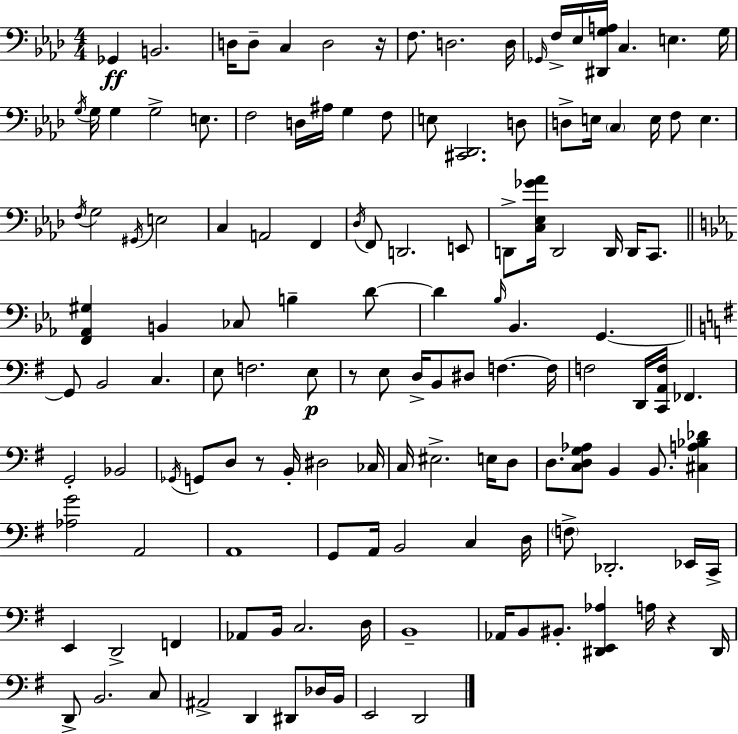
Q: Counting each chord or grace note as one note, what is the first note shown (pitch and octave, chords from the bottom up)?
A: Gb2